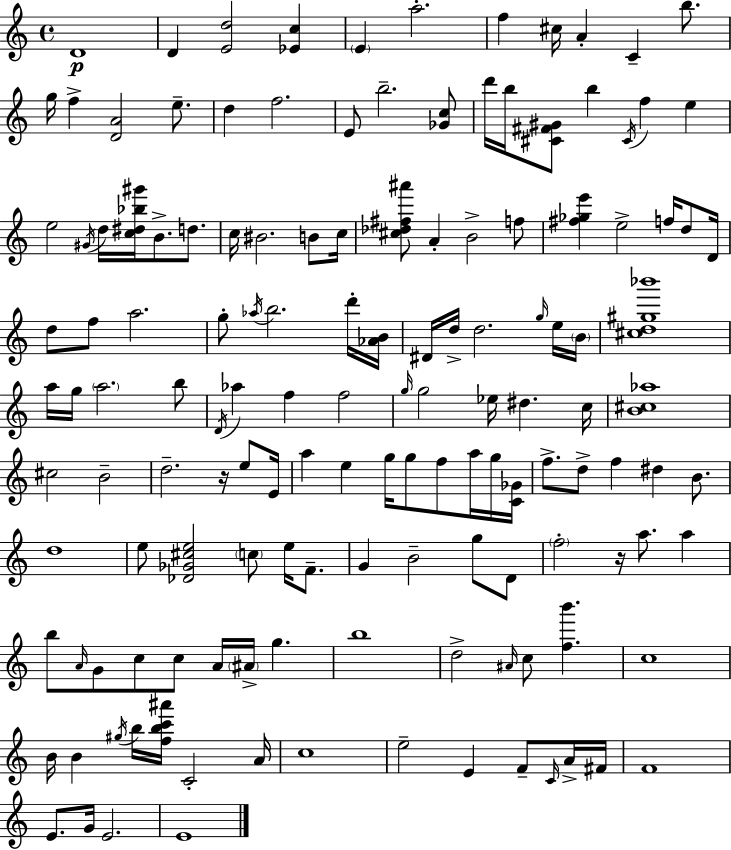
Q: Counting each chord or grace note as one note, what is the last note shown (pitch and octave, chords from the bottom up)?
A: E4